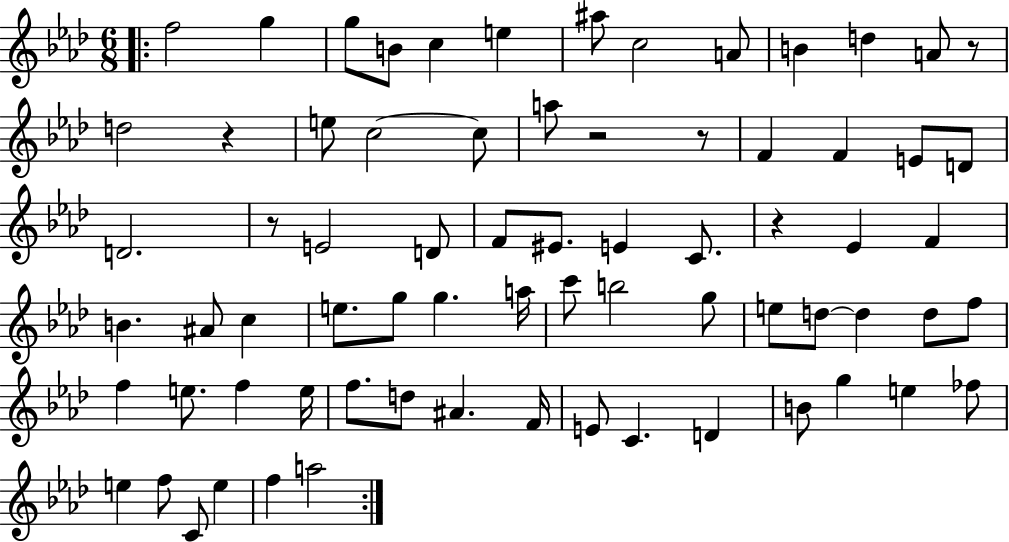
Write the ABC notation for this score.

X:1
T:
M:6/8
L:1/8
K:Ab
|: f4 g2 | g =B c2 =e2 | ^a c4 =A | =B2 =d2 =A z |
=d4 z2 | =e c4- c | =a z4 z | F2 F2 =E =D |
=D6 | z =E4 =D | F ^E3/2 =E2 C3/2 | z2 E2 F2 |
=B3 ^A c2 | =e3/2 g g3 =a/2 | c' =b4 g | =e =d- =d2 =d f |
f2 =e3/2 f2 =e/2 | f3/2 =d ^A3 F/2 | =E C3 =D2 | =B g2 =e2 _f |
=e2 f C =e2 | f2 =a4 :|